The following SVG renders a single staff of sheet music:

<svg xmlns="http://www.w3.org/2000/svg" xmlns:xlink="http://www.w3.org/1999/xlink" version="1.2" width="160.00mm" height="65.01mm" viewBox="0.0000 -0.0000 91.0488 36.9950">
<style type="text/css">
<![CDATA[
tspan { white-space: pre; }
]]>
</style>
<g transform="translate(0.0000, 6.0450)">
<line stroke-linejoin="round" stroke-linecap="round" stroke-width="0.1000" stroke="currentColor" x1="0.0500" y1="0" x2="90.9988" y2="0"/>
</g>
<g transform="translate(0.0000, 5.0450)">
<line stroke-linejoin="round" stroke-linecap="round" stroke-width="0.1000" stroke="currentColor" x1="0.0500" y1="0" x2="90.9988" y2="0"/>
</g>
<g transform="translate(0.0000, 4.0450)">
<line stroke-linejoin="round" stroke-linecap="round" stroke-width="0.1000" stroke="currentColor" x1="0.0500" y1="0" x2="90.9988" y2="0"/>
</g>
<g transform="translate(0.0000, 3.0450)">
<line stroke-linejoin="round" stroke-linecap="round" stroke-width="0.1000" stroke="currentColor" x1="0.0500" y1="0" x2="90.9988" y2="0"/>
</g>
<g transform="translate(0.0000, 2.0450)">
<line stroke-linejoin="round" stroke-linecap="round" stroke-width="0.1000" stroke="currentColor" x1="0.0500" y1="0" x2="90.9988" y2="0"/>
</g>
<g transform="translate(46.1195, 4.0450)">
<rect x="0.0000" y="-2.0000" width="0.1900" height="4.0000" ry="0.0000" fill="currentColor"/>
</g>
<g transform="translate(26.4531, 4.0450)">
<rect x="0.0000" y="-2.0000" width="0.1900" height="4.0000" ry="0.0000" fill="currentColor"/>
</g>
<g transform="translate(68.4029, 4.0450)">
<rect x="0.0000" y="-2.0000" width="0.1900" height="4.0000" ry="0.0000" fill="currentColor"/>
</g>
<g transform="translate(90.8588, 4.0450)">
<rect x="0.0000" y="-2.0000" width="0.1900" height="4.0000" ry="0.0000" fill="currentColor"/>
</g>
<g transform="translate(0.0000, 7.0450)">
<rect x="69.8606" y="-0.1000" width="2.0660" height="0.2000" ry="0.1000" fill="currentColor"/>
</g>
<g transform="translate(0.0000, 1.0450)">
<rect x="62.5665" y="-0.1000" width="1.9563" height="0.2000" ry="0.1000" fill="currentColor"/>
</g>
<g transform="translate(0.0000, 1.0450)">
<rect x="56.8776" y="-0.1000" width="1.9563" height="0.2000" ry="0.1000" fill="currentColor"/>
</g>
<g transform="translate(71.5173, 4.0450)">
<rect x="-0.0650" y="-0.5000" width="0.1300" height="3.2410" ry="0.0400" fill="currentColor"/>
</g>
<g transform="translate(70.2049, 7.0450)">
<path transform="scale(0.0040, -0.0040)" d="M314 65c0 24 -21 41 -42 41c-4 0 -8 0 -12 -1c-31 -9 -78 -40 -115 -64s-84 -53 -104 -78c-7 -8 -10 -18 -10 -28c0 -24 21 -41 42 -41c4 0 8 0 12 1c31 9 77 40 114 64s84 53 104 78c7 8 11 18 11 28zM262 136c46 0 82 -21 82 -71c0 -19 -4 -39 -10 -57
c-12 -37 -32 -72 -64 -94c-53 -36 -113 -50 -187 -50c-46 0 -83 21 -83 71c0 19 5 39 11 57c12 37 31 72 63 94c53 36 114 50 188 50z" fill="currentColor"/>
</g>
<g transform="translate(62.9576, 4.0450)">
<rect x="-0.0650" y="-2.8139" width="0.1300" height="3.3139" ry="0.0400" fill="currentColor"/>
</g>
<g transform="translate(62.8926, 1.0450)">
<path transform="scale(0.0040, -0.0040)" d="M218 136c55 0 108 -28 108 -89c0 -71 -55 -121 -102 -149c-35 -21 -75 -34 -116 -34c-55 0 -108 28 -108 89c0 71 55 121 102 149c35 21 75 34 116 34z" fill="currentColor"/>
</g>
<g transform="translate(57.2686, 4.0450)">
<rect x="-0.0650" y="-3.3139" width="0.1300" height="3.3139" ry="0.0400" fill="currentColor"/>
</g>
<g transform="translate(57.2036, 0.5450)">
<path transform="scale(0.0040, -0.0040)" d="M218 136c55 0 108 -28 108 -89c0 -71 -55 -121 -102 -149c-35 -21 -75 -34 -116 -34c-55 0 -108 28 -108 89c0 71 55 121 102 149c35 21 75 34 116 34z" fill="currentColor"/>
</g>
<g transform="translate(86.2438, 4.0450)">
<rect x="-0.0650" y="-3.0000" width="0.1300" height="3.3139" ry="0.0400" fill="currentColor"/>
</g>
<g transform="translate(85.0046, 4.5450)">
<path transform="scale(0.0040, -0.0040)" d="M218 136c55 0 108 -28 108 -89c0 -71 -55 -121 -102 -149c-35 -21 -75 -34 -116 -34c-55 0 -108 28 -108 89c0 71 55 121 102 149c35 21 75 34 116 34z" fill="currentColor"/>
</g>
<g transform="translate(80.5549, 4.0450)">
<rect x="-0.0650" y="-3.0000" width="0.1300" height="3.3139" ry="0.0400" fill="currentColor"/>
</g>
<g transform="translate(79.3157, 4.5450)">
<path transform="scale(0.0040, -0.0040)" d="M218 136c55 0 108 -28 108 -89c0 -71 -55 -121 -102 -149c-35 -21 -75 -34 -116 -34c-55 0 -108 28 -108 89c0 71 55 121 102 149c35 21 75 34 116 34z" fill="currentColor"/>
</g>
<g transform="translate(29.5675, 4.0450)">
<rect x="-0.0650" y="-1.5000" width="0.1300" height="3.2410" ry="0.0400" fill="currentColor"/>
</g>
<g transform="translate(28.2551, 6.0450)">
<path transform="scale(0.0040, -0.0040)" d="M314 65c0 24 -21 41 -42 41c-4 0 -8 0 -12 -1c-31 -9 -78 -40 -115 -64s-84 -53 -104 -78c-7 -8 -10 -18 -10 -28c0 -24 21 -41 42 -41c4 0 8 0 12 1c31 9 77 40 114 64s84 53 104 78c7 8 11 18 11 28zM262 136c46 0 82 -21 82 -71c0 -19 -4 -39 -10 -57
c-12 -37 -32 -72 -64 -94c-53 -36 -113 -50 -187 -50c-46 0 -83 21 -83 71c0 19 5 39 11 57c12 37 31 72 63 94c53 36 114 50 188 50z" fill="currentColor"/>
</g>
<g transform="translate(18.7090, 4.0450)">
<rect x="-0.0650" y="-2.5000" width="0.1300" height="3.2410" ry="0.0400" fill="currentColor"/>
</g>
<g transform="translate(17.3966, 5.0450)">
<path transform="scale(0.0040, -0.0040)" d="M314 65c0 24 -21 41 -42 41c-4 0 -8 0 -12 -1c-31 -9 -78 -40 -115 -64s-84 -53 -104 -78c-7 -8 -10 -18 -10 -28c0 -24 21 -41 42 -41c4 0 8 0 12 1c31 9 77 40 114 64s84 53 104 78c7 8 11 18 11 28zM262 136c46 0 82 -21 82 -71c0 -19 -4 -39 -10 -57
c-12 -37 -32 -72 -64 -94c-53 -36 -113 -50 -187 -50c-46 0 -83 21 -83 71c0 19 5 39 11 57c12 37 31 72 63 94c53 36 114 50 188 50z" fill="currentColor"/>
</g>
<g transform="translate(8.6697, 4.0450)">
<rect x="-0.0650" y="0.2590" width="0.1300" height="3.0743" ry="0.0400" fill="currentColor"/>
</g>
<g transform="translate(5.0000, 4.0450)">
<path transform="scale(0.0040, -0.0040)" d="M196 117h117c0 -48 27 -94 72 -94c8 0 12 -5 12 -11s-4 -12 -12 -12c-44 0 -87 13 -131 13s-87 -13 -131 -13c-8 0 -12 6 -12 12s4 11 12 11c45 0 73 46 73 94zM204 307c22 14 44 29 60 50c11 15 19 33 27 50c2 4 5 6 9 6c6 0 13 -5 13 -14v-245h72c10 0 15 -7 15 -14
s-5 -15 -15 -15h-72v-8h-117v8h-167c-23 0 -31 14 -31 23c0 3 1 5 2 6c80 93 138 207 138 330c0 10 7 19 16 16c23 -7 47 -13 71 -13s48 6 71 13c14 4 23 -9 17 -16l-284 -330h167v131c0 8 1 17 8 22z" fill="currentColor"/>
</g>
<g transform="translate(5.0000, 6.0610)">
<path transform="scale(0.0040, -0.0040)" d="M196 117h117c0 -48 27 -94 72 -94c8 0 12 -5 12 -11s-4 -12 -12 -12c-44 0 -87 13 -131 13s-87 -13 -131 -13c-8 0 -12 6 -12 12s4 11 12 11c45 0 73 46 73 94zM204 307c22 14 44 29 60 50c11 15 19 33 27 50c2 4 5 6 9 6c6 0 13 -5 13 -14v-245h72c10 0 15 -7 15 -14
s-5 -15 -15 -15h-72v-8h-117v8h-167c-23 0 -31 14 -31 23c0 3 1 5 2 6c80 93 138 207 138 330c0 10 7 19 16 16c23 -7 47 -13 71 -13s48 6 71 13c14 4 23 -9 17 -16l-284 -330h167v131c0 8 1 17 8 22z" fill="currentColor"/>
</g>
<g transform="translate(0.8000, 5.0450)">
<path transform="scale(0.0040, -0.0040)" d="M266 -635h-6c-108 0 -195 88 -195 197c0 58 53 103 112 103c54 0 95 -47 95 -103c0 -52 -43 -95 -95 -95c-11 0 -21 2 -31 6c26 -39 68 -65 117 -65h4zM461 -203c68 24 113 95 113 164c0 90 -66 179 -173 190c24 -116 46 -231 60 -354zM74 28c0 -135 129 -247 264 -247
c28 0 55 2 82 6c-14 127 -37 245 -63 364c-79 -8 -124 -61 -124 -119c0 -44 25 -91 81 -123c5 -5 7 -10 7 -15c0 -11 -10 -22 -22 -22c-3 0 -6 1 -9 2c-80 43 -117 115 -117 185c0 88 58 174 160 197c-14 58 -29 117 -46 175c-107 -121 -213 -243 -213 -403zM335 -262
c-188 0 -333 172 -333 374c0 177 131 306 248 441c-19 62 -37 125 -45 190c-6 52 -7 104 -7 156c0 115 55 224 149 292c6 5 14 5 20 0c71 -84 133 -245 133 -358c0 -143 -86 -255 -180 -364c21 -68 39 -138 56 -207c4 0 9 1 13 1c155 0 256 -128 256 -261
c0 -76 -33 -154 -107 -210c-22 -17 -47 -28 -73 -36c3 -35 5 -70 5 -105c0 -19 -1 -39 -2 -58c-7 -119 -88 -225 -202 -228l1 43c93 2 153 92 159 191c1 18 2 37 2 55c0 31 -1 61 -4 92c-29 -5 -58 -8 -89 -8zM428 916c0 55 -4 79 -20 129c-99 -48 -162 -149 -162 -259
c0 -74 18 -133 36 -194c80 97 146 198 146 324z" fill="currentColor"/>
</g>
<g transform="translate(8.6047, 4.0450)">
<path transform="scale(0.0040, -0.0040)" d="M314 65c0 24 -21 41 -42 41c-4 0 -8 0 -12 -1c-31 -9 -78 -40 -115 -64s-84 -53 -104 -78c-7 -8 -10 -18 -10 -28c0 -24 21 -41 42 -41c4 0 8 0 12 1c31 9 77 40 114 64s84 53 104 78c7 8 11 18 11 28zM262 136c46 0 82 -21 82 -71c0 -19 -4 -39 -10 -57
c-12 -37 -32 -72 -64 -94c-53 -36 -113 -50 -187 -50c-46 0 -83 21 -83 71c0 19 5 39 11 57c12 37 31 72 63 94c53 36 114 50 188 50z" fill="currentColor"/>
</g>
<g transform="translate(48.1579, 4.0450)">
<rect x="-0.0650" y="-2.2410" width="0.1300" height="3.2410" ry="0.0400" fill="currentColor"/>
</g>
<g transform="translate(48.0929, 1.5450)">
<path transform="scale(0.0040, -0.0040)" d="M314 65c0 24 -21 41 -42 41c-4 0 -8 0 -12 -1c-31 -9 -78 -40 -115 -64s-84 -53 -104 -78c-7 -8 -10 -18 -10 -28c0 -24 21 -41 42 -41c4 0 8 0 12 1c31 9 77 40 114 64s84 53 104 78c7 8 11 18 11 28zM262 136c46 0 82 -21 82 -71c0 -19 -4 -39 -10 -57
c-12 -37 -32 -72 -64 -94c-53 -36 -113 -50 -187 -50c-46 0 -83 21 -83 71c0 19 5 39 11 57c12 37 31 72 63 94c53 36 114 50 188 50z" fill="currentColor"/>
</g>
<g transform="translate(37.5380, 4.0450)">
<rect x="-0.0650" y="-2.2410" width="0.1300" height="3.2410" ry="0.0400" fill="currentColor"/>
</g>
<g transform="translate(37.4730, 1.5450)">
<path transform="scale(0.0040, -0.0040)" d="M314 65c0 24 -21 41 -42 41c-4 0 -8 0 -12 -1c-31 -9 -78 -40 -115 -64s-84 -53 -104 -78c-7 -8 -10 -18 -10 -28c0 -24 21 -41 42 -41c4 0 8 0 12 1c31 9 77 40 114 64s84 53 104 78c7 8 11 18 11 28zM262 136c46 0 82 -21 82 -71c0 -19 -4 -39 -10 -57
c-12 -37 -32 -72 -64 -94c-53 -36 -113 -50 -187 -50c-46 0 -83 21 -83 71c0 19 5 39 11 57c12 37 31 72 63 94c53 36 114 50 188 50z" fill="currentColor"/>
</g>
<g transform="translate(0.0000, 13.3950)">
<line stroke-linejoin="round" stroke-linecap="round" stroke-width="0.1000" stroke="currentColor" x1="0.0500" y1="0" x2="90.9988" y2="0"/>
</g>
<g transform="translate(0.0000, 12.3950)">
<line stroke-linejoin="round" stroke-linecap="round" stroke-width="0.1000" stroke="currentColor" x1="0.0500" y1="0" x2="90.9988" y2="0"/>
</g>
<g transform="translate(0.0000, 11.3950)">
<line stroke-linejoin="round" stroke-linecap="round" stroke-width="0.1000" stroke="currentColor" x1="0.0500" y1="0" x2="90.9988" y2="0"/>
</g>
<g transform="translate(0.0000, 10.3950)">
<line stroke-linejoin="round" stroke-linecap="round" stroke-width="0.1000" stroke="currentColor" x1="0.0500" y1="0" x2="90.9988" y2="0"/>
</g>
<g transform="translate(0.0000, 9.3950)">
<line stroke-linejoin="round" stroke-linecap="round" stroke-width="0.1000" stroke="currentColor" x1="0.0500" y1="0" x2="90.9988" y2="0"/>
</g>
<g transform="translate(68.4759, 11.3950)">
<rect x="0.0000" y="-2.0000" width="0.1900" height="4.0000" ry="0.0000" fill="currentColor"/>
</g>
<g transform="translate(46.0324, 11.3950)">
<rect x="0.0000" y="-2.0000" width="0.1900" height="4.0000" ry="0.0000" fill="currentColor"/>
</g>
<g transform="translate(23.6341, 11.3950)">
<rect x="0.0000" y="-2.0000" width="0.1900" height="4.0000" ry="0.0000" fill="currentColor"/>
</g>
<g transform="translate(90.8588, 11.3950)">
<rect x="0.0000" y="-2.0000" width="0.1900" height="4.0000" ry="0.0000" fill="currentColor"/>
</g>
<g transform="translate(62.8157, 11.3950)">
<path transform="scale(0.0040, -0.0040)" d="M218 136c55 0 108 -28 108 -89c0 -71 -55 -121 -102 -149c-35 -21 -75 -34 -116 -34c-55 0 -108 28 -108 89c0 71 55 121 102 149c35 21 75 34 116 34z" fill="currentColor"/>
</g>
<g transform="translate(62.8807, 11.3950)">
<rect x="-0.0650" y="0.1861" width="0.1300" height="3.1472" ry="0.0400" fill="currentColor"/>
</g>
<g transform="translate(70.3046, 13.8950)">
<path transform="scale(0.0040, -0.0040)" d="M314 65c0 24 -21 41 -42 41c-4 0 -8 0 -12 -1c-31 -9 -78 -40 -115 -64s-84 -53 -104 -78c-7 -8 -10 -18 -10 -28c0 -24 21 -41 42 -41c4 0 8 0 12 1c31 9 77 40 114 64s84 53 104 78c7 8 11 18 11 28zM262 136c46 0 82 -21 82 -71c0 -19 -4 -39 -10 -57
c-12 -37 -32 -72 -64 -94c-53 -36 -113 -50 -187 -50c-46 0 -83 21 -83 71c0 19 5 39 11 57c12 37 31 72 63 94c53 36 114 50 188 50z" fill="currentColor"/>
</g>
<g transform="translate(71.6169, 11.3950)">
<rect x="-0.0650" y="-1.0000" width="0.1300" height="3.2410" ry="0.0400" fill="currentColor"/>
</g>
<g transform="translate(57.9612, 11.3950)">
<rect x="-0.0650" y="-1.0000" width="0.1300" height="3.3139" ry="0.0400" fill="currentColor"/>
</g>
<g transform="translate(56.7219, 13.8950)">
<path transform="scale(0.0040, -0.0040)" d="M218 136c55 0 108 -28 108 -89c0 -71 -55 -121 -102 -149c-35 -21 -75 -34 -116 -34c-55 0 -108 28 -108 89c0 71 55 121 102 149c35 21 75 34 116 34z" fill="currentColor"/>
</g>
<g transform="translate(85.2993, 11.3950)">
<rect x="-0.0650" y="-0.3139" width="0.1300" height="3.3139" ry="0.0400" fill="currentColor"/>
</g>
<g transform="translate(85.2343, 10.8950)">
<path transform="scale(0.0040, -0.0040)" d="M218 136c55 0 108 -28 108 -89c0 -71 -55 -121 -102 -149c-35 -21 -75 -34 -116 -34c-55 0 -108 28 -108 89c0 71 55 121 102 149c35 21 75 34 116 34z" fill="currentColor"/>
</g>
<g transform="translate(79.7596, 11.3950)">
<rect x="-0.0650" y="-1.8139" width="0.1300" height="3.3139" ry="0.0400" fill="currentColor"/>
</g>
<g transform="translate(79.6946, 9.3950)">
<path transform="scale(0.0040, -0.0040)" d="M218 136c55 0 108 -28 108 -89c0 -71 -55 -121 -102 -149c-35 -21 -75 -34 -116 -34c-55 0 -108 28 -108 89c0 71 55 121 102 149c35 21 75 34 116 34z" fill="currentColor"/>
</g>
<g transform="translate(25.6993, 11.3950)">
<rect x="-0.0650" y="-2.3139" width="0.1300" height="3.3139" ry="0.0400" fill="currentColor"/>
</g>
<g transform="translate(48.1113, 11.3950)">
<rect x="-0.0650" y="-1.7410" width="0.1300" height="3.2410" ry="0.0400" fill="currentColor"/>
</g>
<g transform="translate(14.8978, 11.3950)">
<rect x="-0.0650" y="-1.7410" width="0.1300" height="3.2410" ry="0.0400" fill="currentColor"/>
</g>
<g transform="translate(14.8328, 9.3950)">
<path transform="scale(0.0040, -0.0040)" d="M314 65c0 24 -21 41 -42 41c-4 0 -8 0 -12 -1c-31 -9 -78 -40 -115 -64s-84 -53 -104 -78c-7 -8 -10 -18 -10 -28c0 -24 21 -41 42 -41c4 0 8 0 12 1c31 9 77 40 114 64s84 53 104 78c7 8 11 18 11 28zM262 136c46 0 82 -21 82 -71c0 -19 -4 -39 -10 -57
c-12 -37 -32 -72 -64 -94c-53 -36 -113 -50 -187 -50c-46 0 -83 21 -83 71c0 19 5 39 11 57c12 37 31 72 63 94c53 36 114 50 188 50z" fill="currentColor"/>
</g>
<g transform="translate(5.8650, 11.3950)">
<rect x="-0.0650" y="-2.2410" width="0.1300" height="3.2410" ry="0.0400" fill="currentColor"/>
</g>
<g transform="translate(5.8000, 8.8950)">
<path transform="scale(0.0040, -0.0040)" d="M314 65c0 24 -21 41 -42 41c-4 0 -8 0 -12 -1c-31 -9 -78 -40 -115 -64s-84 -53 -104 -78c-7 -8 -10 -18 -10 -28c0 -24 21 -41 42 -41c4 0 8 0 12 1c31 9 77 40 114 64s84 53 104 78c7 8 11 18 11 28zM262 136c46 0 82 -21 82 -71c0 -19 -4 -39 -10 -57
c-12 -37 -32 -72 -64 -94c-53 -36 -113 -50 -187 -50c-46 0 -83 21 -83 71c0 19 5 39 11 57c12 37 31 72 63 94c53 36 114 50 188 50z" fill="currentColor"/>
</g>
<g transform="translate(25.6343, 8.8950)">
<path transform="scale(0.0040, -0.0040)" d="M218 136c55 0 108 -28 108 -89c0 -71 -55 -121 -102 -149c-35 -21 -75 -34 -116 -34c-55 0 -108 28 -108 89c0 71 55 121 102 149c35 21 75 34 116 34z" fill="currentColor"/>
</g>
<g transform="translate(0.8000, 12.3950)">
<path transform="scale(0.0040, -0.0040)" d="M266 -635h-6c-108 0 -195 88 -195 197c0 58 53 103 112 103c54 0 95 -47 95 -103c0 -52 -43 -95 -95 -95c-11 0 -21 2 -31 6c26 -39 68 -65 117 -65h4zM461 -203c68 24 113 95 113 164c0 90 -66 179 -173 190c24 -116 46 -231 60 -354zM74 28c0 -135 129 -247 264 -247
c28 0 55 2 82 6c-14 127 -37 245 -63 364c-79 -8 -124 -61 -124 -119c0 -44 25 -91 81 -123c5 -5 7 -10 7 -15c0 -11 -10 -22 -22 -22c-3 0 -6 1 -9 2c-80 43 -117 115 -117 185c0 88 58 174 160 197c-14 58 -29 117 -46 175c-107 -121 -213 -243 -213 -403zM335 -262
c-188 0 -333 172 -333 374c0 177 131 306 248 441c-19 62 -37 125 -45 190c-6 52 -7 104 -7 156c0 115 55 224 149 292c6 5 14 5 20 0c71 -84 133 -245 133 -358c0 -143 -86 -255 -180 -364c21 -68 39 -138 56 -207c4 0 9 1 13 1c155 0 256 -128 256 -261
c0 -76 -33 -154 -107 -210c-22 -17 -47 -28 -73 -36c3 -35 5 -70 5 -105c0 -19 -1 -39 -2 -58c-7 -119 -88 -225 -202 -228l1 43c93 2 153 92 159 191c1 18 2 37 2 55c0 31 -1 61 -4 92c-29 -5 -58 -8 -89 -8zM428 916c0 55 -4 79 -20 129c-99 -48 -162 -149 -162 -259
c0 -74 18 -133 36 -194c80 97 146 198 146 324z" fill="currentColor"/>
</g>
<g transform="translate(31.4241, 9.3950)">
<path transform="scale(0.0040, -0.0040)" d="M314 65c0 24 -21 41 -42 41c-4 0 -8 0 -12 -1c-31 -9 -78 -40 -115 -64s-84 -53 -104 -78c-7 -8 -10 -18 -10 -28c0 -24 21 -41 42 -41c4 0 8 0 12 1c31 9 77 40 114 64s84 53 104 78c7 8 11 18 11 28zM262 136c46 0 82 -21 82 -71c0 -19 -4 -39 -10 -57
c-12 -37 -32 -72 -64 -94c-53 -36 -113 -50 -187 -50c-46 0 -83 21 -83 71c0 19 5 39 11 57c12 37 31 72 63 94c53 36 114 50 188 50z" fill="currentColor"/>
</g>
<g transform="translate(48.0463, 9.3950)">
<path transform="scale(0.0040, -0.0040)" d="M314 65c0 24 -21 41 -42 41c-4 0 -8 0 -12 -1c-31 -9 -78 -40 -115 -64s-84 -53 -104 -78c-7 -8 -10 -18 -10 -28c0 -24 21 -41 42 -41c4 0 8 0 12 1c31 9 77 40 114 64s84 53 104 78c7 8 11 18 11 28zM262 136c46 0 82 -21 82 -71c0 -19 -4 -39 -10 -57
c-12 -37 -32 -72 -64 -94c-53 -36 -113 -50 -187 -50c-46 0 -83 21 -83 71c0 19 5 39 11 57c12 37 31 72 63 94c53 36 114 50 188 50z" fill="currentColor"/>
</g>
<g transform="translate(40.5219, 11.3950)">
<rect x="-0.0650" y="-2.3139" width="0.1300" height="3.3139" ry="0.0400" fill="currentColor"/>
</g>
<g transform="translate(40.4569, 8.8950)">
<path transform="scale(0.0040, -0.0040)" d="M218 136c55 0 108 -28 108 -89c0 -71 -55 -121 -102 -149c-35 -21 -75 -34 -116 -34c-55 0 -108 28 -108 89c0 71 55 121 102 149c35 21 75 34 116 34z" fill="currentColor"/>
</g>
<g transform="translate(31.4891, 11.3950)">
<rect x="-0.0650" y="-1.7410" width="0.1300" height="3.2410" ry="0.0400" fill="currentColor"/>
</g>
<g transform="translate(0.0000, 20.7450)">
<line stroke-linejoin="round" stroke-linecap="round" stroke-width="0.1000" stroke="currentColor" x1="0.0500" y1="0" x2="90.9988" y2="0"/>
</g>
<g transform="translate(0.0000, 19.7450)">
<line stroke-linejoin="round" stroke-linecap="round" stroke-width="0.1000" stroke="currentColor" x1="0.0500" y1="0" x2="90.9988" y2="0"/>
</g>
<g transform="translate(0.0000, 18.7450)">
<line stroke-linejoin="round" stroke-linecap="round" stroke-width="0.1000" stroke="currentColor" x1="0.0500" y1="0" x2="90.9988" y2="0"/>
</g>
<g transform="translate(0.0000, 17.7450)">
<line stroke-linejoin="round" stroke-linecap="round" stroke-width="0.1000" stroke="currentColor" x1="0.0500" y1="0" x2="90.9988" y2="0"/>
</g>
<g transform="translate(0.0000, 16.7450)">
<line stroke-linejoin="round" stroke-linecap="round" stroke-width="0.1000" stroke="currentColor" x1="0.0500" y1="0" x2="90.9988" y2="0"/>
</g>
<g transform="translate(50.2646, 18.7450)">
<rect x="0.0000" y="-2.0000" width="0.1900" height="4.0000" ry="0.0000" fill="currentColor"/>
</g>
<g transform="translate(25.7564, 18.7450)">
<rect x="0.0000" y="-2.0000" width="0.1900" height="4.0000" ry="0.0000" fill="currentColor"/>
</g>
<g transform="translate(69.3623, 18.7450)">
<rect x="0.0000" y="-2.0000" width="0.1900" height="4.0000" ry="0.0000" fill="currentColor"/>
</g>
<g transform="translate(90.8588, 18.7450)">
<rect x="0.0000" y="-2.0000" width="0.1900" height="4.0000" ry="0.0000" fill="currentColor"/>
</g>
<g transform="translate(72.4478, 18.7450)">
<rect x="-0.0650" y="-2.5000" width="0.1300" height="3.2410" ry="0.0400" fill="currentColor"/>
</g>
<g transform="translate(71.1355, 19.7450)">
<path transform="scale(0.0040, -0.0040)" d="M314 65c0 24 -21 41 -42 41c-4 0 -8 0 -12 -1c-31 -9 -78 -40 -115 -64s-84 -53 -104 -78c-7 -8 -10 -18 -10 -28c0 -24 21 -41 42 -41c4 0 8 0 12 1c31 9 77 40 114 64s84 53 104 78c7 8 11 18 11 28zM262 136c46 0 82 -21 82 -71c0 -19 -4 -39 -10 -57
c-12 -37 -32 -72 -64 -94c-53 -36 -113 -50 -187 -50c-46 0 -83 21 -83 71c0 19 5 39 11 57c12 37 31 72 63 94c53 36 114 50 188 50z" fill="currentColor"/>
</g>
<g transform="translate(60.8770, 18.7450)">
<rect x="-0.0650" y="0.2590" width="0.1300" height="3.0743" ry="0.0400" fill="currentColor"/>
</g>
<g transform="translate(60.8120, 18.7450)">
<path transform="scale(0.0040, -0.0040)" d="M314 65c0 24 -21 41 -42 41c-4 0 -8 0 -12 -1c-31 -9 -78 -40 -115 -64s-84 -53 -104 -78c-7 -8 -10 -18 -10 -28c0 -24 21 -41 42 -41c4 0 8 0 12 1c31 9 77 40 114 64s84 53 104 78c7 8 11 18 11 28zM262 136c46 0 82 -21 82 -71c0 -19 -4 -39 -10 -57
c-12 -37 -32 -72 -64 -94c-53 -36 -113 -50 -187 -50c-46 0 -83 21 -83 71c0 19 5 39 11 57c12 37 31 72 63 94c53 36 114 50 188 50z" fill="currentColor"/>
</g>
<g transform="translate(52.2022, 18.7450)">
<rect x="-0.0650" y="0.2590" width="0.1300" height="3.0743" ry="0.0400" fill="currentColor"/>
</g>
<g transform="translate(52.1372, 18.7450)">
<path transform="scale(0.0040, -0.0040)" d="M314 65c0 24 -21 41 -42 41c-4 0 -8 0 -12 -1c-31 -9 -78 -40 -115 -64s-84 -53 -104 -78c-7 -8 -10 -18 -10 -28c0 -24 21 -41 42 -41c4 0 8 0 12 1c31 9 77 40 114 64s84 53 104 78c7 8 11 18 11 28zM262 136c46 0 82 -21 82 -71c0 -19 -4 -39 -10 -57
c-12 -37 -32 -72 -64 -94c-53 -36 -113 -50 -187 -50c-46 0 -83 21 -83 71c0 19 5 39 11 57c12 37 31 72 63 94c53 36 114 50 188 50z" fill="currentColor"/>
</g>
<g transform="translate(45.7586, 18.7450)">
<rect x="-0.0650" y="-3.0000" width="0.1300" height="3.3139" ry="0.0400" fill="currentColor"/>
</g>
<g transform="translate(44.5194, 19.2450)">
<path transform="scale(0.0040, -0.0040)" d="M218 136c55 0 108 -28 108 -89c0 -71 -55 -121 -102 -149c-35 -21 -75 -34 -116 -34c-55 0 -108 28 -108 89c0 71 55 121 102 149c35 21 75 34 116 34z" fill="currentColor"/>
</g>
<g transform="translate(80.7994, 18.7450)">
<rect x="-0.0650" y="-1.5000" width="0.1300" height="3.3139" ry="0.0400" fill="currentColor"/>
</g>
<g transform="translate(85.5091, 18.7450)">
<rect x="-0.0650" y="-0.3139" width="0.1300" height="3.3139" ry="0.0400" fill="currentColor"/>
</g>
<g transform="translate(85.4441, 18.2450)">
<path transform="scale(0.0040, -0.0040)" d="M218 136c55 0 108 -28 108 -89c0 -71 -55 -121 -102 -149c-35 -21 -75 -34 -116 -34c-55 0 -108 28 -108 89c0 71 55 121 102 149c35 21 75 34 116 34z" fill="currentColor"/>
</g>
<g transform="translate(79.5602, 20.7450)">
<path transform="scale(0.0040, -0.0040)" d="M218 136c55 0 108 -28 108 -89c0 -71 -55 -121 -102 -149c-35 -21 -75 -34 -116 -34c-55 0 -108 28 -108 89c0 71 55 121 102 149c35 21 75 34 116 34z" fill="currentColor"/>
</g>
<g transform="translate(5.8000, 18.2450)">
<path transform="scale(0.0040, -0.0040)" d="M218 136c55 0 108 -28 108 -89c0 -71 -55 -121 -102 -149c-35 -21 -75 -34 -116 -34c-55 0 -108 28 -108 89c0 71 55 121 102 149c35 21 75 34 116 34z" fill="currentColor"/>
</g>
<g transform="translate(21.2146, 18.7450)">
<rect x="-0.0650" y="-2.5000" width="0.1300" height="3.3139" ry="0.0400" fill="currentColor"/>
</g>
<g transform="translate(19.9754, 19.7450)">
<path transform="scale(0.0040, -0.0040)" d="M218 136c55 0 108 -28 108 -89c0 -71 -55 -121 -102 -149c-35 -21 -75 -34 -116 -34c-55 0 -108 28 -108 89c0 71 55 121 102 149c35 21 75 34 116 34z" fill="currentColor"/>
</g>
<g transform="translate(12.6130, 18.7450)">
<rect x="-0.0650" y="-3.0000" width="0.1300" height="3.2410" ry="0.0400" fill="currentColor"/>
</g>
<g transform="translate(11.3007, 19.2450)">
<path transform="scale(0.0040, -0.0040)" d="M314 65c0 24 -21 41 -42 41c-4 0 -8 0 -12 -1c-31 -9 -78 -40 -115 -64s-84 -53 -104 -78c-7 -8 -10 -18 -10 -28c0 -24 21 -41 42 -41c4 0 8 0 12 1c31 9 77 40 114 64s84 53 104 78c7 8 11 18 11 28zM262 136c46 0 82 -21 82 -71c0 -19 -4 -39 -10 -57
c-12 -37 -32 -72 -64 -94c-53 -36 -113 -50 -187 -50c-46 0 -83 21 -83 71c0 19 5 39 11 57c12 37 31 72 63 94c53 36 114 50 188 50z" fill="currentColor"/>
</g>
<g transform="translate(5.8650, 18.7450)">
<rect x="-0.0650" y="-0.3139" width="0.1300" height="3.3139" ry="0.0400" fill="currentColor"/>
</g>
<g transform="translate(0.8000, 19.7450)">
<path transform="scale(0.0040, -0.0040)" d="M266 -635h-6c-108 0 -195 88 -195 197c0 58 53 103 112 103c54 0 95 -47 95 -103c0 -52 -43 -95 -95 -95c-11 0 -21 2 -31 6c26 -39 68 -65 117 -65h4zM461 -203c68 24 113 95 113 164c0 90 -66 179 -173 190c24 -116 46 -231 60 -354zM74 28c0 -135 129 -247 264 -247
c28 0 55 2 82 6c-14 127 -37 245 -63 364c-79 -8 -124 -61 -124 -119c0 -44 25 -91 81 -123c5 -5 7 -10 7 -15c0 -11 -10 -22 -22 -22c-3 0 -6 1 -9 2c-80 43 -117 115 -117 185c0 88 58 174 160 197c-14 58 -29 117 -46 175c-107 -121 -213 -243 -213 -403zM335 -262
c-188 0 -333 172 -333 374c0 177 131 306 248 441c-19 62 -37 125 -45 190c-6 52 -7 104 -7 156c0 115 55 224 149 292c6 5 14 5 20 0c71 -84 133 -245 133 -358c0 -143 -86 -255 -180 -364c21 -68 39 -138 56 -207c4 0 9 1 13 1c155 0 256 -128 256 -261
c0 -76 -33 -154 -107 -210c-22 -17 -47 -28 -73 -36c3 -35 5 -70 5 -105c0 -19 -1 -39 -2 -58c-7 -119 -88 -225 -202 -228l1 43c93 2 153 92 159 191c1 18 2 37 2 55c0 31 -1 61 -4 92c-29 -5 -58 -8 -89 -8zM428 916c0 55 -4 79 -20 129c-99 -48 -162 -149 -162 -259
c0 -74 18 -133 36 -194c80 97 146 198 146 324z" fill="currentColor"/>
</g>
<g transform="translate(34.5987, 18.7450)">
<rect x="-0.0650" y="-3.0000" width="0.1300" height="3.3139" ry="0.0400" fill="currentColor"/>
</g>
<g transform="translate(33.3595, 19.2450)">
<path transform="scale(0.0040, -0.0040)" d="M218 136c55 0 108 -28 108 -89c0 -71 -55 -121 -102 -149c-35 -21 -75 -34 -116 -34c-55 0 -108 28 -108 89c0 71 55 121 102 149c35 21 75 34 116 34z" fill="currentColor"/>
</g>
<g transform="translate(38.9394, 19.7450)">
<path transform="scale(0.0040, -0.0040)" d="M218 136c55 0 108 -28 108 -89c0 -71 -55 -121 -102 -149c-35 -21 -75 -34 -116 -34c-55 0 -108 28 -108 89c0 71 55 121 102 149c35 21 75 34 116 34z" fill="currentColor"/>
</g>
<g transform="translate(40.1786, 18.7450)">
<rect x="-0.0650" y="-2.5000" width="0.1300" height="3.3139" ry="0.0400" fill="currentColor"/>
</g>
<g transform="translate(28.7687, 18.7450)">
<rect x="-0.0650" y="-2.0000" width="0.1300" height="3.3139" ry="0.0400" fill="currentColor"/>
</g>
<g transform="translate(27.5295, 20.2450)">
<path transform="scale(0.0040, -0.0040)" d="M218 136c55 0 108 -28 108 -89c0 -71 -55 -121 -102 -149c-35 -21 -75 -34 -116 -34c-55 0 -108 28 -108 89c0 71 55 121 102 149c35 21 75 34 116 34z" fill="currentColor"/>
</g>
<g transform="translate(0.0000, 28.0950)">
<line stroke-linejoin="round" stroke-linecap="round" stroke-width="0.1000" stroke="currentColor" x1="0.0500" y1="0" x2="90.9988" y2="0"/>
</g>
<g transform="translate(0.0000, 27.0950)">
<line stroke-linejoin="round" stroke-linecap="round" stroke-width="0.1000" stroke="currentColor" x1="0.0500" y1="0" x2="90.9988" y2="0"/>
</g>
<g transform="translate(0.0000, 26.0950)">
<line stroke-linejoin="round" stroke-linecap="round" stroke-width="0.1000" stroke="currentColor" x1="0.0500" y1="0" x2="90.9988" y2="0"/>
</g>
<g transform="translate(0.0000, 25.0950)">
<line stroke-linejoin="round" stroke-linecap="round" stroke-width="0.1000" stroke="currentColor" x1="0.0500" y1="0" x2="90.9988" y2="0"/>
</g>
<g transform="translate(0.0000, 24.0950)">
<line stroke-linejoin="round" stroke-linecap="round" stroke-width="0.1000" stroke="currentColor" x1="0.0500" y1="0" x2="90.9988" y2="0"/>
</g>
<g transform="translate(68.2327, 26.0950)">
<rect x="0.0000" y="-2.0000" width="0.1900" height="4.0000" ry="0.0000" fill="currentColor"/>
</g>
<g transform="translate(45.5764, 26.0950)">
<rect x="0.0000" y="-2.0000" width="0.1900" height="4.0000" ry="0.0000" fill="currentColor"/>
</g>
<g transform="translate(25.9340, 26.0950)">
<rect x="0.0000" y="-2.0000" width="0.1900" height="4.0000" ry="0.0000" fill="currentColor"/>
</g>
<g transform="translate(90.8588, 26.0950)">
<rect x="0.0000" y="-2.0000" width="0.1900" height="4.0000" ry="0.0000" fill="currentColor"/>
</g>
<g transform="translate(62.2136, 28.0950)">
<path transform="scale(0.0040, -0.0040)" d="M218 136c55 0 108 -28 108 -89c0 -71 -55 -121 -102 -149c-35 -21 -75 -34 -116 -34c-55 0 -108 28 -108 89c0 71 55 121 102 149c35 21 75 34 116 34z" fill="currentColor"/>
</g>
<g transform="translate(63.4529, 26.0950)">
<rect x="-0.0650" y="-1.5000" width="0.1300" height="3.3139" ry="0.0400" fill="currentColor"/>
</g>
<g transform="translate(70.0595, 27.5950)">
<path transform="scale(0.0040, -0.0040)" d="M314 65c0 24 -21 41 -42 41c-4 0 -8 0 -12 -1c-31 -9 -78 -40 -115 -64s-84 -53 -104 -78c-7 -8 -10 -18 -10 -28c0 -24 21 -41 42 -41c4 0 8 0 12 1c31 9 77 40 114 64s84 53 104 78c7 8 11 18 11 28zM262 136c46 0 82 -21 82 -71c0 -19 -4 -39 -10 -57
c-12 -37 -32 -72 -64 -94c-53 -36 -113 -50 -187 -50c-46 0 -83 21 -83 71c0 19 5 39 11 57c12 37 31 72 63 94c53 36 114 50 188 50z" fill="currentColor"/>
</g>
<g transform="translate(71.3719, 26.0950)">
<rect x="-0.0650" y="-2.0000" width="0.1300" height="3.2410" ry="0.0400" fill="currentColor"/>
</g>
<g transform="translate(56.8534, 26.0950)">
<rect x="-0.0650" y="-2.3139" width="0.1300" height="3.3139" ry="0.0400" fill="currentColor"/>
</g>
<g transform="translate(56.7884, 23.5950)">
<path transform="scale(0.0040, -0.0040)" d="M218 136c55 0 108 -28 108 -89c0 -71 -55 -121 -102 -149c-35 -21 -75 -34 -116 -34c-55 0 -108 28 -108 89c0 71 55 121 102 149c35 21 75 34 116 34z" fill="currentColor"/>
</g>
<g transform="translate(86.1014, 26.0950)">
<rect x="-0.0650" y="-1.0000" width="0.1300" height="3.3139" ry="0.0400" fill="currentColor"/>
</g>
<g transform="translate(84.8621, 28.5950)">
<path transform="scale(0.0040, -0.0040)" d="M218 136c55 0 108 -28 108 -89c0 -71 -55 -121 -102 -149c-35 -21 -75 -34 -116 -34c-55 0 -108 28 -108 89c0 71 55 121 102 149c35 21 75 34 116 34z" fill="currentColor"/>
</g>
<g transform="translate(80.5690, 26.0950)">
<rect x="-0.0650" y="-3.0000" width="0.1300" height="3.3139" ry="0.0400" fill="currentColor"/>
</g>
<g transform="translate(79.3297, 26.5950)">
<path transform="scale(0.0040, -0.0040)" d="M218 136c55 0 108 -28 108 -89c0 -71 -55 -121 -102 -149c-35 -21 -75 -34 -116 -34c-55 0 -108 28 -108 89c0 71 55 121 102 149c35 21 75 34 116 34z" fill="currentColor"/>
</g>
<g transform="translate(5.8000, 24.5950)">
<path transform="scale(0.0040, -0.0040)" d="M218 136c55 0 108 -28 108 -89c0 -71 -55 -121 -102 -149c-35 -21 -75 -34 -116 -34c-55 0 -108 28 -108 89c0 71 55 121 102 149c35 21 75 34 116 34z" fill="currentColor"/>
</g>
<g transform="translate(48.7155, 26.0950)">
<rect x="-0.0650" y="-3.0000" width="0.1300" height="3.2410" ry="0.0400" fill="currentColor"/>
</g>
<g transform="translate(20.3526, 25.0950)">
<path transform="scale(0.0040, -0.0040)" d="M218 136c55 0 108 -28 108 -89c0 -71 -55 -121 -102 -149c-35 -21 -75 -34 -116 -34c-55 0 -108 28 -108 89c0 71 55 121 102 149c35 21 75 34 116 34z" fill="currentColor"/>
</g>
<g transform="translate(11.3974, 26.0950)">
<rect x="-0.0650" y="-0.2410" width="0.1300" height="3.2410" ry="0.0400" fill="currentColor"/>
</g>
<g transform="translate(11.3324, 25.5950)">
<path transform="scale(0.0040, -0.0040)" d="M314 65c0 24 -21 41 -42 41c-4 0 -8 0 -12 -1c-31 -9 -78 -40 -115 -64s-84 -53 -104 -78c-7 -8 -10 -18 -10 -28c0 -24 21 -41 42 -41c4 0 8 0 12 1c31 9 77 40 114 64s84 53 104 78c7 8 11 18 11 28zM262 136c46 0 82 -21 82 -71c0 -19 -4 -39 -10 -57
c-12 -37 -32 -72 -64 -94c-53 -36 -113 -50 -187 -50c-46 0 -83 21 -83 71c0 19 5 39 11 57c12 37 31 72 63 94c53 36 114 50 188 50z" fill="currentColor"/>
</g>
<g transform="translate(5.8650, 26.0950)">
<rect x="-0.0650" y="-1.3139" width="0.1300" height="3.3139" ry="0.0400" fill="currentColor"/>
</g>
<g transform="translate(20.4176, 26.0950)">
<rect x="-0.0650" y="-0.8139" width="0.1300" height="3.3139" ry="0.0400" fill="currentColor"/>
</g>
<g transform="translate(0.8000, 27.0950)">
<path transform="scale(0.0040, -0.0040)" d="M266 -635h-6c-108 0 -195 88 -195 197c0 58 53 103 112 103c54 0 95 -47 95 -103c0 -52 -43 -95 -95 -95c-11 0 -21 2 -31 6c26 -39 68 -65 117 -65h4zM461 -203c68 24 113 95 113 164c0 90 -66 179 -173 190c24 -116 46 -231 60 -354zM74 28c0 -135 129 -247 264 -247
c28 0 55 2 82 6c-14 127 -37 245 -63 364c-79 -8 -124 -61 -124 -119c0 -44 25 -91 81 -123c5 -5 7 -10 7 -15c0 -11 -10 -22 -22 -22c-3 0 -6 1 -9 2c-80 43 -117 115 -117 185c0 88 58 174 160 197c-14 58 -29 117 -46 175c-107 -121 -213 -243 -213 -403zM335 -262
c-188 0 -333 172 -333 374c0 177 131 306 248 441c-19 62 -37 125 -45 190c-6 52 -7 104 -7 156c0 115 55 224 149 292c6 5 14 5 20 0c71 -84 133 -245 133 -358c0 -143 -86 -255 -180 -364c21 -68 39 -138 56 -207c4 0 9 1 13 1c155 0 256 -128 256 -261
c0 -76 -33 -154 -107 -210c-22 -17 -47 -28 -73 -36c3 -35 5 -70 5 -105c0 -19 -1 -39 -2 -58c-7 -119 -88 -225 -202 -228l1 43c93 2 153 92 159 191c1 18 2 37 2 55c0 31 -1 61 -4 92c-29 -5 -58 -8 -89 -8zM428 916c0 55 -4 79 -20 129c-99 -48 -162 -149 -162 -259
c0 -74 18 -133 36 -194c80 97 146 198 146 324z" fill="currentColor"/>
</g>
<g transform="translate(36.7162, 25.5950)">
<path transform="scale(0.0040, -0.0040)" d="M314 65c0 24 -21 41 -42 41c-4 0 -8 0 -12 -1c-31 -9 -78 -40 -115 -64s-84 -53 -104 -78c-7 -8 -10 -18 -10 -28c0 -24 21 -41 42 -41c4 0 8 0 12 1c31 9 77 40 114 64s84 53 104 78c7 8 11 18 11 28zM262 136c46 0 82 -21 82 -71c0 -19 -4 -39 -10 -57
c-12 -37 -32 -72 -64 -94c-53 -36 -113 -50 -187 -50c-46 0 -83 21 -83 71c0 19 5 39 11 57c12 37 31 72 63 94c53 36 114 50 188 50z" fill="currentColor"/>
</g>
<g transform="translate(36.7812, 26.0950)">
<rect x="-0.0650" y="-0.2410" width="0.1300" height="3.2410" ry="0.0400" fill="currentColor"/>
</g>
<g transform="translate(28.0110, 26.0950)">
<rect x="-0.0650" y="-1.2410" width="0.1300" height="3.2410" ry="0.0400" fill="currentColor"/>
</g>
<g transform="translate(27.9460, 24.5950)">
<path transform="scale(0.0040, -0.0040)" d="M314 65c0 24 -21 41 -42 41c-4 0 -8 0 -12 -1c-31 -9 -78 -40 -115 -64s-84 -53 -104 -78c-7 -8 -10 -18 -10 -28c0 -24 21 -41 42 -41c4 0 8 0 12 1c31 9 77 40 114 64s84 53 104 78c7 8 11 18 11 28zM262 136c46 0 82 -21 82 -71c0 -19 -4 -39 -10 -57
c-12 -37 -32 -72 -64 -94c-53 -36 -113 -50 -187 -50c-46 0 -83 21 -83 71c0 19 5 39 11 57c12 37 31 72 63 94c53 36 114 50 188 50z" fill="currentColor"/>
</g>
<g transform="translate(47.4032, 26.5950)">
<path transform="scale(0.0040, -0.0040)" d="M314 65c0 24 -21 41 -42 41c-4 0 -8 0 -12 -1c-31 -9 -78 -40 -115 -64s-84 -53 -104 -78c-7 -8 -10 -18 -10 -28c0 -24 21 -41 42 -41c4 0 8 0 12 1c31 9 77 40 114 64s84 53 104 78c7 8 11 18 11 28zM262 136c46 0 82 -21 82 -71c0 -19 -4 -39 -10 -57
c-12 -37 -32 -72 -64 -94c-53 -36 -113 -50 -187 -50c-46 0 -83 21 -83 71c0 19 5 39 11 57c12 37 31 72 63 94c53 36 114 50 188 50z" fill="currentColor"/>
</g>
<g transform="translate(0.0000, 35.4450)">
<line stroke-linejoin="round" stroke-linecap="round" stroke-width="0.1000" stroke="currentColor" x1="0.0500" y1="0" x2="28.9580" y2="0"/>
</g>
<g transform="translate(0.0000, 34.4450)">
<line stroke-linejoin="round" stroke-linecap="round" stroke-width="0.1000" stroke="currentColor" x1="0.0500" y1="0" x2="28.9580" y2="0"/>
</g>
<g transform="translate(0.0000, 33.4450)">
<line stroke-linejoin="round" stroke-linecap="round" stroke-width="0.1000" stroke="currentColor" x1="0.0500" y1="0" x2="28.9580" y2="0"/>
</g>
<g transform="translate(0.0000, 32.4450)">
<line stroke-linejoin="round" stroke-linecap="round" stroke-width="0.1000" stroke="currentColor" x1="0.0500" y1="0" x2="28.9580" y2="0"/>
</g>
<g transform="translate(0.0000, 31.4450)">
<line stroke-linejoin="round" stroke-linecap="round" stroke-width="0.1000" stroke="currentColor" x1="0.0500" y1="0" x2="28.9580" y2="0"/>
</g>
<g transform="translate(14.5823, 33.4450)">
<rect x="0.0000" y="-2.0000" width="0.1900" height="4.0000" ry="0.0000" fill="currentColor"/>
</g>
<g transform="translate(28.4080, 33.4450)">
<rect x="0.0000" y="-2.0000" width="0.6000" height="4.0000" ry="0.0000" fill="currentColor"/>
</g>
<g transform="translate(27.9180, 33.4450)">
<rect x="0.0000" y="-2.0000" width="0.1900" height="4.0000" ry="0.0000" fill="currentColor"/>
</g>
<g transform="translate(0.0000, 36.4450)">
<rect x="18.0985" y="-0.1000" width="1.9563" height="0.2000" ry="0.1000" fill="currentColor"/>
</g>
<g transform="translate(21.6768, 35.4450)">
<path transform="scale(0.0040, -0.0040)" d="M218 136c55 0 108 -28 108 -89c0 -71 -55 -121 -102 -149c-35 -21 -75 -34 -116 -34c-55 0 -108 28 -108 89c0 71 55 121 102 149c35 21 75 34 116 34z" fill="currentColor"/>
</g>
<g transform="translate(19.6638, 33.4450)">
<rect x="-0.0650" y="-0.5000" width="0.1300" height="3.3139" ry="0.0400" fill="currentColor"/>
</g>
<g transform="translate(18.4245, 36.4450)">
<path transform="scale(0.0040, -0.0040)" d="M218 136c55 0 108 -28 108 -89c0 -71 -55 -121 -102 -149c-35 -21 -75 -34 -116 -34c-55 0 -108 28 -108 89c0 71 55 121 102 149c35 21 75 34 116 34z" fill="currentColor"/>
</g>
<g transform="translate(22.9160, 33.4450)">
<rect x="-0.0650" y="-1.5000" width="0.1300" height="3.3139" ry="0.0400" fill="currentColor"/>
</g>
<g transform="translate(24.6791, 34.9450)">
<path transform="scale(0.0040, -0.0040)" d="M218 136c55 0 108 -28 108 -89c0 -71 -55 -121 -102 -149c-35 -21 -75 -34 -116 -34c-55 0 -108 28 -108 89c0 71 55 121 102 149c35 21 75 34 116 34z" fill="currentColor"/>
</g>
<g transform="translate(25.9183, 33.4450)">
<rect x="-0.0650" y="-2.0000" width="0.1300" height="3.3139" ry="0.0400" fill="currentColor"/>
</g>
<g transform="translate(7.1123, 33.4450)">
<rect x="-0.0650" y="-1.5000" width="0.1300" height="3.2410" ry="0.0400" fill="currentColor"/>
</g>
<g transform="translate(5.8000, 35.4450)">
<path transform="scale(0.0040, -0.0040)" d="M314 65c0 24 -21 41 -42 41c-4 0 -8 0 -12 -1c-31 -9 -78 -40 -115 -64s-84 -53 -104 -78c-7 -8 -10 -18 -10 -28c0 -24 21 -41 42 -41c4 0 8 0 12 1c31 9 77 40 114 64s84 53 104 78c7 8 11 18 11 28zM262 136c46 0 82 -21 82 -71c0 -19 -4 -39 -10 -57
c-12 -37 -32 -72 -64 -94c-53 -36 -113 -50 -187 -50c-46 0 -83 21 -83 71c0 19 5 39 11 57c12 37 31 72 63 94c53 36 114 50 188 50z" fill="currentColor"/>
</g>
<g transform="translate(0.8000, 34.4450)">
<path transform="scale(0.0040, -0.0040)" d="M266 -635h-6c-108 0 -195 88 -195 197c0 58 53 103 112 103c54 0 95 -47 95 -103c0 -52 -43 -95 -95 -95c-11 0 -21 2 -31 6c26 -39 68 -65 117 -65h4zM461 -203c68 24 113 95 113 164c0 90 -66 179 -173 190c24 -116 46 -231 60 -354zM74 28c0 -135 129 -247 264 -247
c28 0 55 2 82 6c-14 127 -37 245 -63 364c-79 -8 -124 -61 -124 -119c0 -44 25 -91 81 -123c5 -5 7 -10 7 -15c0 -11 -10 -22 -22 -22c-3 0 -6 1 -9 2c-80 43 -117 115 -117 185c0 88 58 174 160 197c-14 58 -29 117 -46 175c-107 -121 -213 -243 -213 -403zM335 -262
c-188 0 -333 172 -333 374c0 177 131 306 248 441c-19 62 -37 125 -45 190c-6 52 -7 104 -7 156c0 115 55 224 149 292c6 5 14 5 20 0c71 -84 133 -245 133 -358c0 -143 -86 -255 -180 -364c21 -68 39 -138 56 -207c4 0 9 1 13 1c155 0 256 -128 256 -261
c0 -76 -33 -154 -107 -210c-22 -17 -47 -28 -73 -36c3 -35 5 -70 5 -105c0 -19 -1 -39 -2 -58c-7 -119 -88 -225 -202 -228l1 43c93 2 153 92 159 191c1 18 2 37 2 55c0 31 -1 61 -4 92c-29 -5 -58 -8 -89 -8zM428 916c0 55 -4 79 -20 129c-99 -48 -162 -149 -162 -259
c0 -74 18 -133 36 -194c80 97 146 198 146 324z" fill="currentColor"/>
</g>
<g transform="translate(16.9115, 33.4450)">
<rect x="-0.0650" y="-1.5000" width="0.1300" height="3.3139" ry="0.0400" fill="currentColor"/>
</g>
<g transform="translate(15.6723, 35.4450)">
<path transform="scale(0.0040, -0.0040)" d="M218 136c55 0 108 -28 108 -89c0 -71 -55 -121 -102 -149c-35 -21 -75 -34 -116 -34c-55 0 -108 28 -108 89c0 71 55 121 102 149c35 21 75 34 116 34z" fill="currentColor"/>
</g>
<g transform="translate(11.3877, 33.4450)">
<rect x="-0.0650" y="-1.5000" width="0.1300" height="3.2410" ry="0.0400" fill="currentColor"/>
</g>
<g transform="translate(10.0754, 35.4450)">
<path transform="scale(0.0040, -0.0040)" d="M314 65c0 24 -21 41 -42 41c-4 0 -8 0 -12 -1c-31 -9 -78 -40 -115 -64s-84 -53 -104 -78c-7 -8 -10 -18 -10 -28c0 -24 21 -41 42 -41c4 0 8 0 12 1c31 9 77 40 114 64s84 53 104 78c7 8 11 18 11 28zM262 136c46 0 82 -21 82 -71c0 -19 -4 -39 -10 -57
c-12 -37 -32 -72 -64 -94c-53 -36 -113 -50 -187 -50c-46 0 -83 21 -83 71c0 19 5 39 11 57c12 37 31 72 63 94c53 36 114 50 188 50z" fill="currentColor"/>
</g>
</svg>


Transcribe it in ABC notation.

X:1
T:
M:4/4
L:1/8
K:C
B4 G4 | E4 g4 | g4 b2 a2 | C4 A2 A2 |
g4 f4 | g2 f4 g2 | f4 D2 B2 | D4 f2 c2 |
c2 A4 G2 | F2 A2 G2 A2 | B4 B4 | G4 E2 c2 |
e2 c4 d2 | e4 c4 | A4 g2 E2 | F4 A2 D2 |
E4 E4 | E2 C2 E2 F2 |]